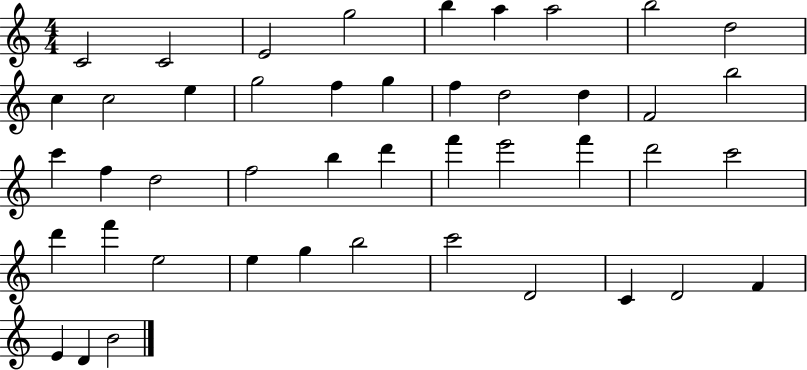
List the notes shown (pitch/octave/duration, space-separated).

C4/h C4/h E4/h G5/h B5/q A5/q A5/h B5/h D5/h C5/q C5/h E5/q G5/h F5/q G5/q F5/q D5/h D5/q F4/h B5/h C6/q F5/q D5/h F5/h B5/q D6/q F6/q E6/h F6/q D6/h C6/h D6/q F6/q E5/h E5/q G5/q B5/h C6/h D4/h C4/q D4/h F4/q E4/q D4/q B4/h